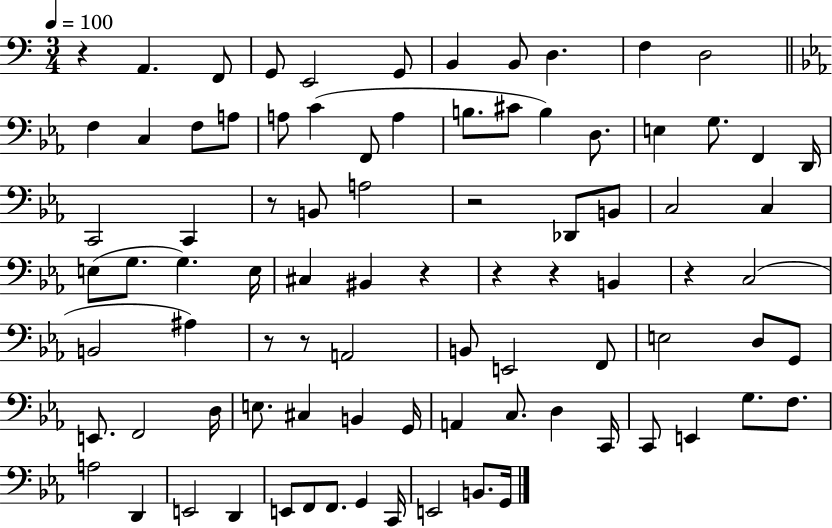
{
  \clef bass
  \numericTimeSignature
  \time 3/4
  \key c \major
  \tempo 4 = 100
  r4 a,4. f,8 | g,8 e,2 g,8 | b,4 b,8 d4. | f4 d2 | \break \bar "||" \break \key c \minor f4 c4 f8 a8 | a8 c'4( f,8 a4 | b8. cis'8 b4) d8. | e4 g8. f,4 d,16 | \break c,2 c,4 | r8 b,8 a2 | r2 des,8 b,8 | c2 c4 | \break e8( g8. g4.) e16 | cis4 bis,4 r4 | r4 r4 b,4 | r4 c2( | \break b,2 ais4) | r8 r8 a,2 | b,8 e,2 f,8 | e2 d8 g,8 | \break e,8. f,2 d16 | e8. cis4 b,4 g,16 | a,4 c8. d4 c,16 | c,8 e,4 g8. f8. | \break a2 d,4 | e,2 d,4 | e,8 f,8 f,8. g,4 c,16 | e,2 b,8. g,16 | \break \bar "|."
}